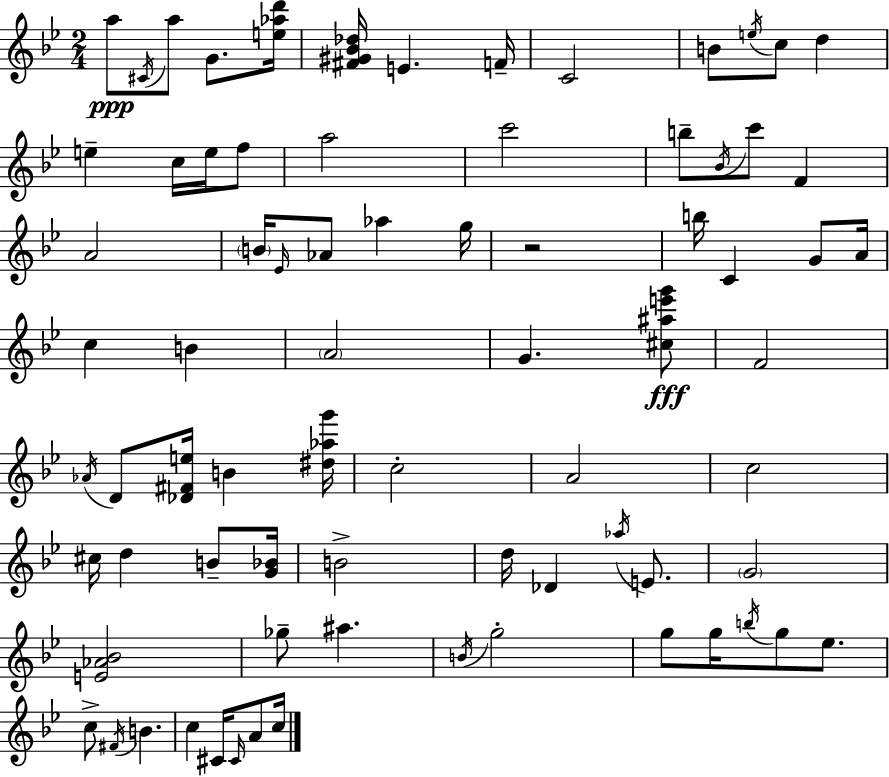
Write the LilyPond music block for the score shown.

{
  \clef treble
  \numericTimeSignature
  \time 2/4
  \key g \minor
  a''8\ppp \acciaccatura { cis'16 } a''8 g'8. <e'' aes'' d'''>16 | <fis' gis' bes' des''>16 e'4. f'16-- | c'2 | b'8 \acciaccatura { e''16 } c''8 d''4 | \break e''4-- c''16 e''16 f''8 | a''2 | c'''2 | b''8-- \acciaccatura { bes'16 } c'''8 f'4 | \break a'2 | \parenthesize b'16 \grace { ees'16 } aes'8 aes''4 g''16 | r2 | b''16 c'4 g'8 a'16 | \break c''4 b'4 | \parenthesize a'2 | g'4. <cis'' ais'' e''' g'''>8\fff | f'2 | \break \acciaccatura { aes'16 } d'8 <des' fis' e''>16 b'4 <dis'' aes'' g'''>16 | c''2-. | a'2 | c''2 | \break cis''16 d''4 b'8-- <g' bes'>16 | b'2-> | d''16 des'4 \acciaccatura { aes''16 } e'8. | \parenthesize g'2 | \break <e' aes' bes'>2 | ges''8-- ais''4. | \acciaccatura { b'16 } g''2-. | g''8 g''16 \acciaccatura { b''16 } g''8 ees''8. | \break c''8-> \acciaccatura { fis'16 } b'4. | c''4 cis'16 \grace { cis'16 } a'8 c''16 | \bar "|."
}